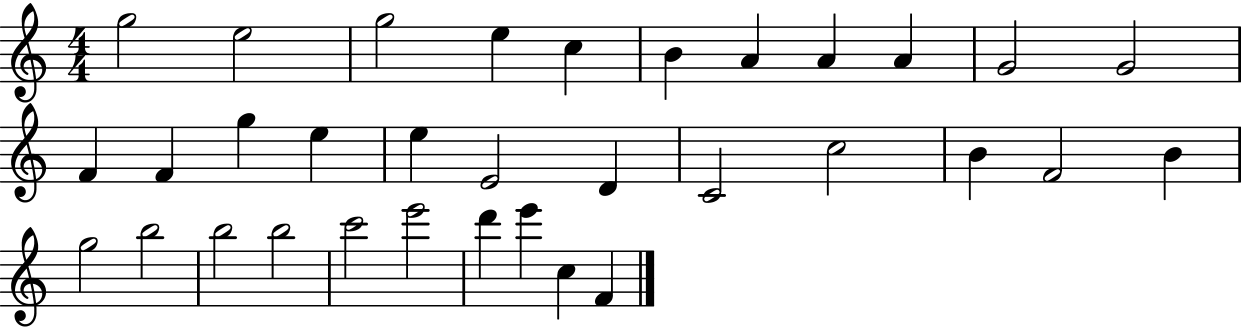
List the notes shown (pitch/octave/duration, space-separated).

G5/h E5/h G5/h E5/q C5/q B4/q A4/q A4/q A4/q G4/h G4/h F4/q F4/q G5/q E5/q E5/q E4/h D4/q C4/h C5/h B4/q F4/h B4/q G5/h B5/h B5/h B5/h C6/h E6/h D6/q E6/q C5/q F4/q